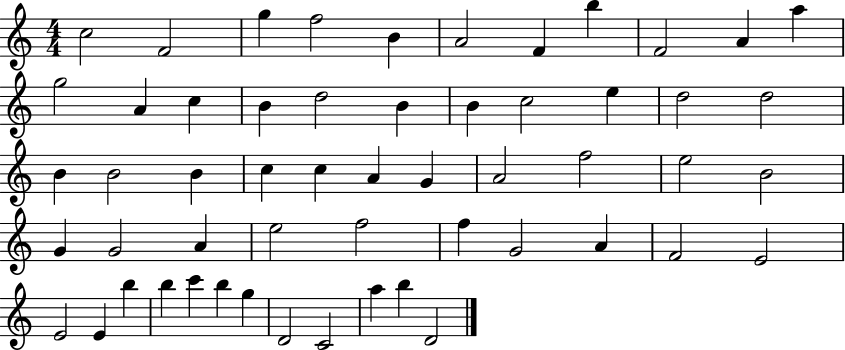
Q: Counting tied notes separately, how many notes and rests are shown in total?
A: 55